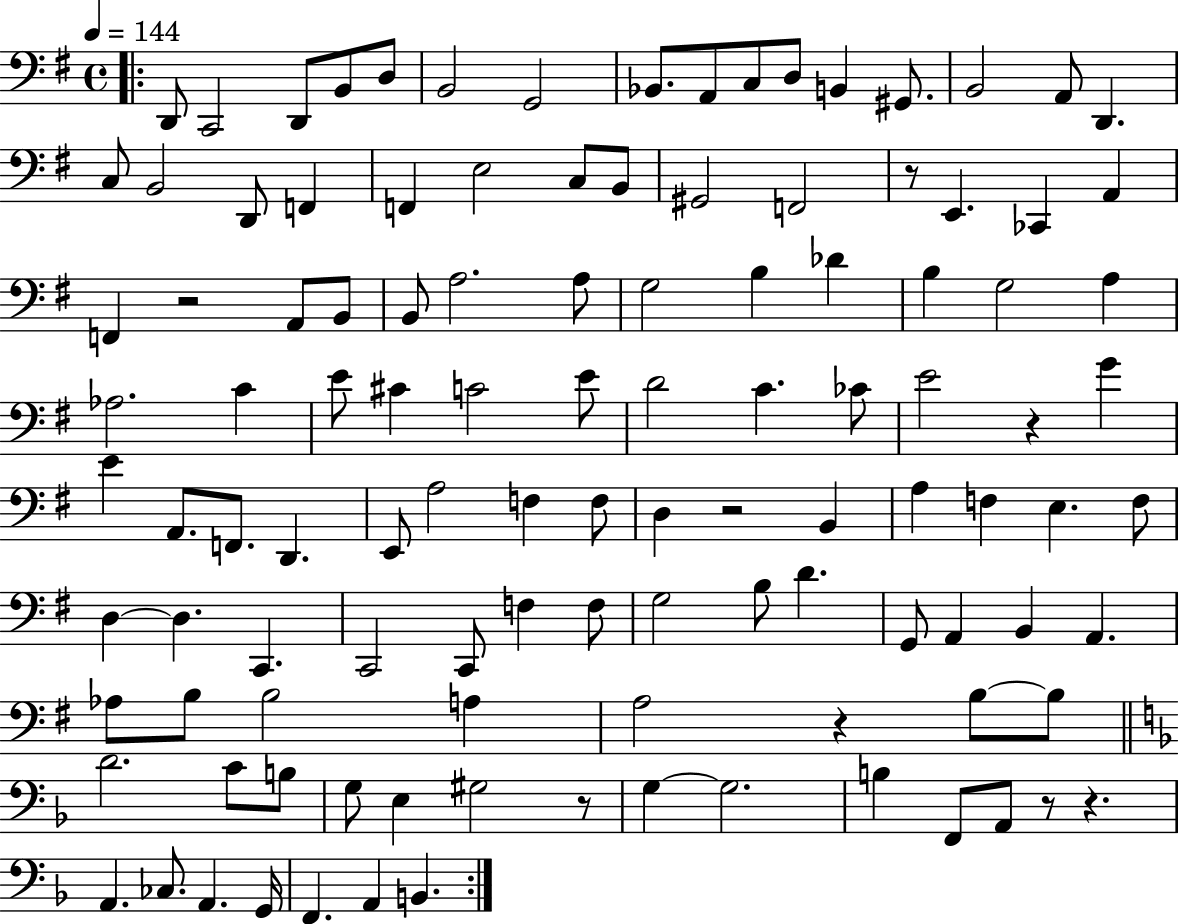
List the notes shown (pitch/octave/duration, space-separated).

D2/e C2/h D2/e B2/e D3/e B2/h G2/h Bb2/e. A2/e C3/e D3/e B2/q G#2/e. B2/h A2/e D2/q. C3/e B2/h D2/e F2/q F2/q E3/h C3/e B2/e G#2/h F2/h R/e E2/q. Cb2/q A2/q F2/q R/h A2/e B2/e B2/e A3/h. A3/e G3/h B3/q Db4/q B3/q G3/h A3/q Ab3/h. C4/q E4/e C#4/q C4/h E4/e D4/h C4/q. Cb4/e E4/h R/q G4/q E4/q A2/e. F2/e. D2/q. E2/e A3/h F3/q F3/e D3/q R/h B2/q A3/q F3/q E3/q. F3/e D3/q D3/q. C2/q. C2/h C2/e F3/q F3/e G3/h B3/e D4/q. G2/e A2/q B2/q A2/q. Ab3/e B3/e B3/h A3/q A3/h R/q B3/e B3/e D4/h. C4/e B3/e G3/e E3/q G#3/h R/e G3/q G3/h. B3/q F2/e A2/e R/e R/q. A2/q. Cb3/e. A2/q. G2/s F2/q. A2/q B2/q.